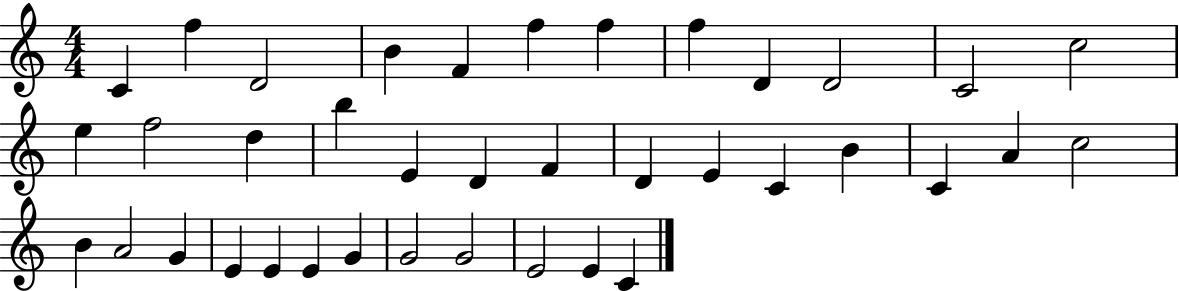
{
  \clef treble
  \numericTimeSignature
  \time 4/4
  \key c \major
  c'4 f''4 d'2 | b'4 f'4 f''4 f''4 | f''4 d'4 d'2 | c'2 c''2 | \break e''4 f''2 d''4 | b''4 e'4 d'4 f'4 | d'4 e'4 c'4 b'4 | c'4 a'4 c''2 | \break b'4 a'2 g'4 | e'4 e'4 e'4 g'4 | g'2 g'2 | e'2 e'4 c'4 | \break \bar "|."
}